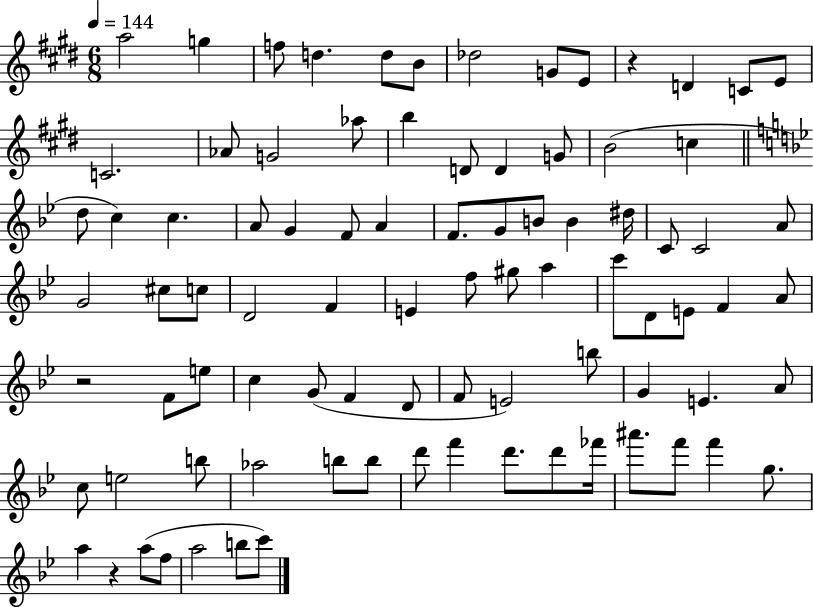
X:1
T:
M:6/8
L:1/8
Q:1/4=144
K:E
a4 =g2 | =f =d3 =d B | _d4 =G E | z2 =D2 =C E |
=C6 | _A =G4 _a | b2 =D =D2 =G | (B4 =c2 ||
K:Gm
d c2) c3 | A G2 F A2 | F3/2 G =B =B2 ^d/2 | C C4 A |
G4 ^c =c | D4 F2 | =E2 f ^g a2 | c' D =E F2 A |
z4 F =e | c2 (G F2 D | F =E4) =b | G2 =E3 A |
c =e4 =b | _a4 =b =b | d' f'2 d'3/2 d' _f'/2 | ^a'3/2 f' f'2 g3/2 |
a2 z2 (a f | a4 =b c') |]